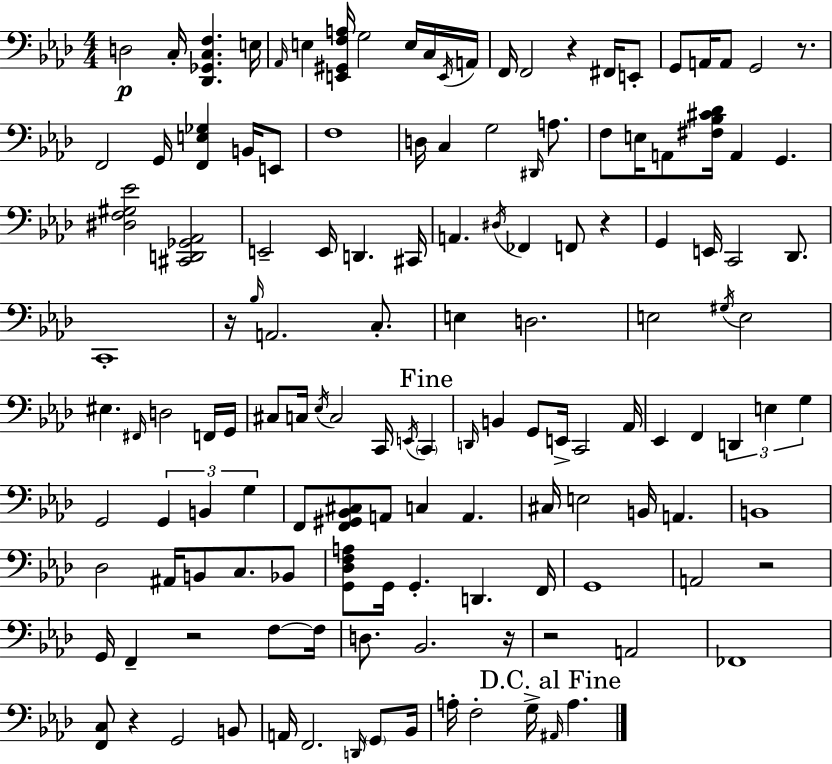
{
  \clef bass
  \numericTimeSignature
  \time 4/4
  \key f \minor
  d2\p c16-. <des, ges, c f>4. e16 | \grace { aes,16 } e4 <e, gis, f a>16 g2 e16 c16 \acciaccatura { e,16 } a,16 | f,16 f,2 r4 fis,16 e,8-. | g,8 a,16 a,8 g,2 r8. | \break f,2 g,16 <f, e ges>4 b,16 e,8 | f1 | d16 c4 g2 \grace { dis,16 } a8. | f8 e16 a,8 <fis bes cis' des'>16 a,4 g,4. | \break <dis f gis ees'>2 <cis, d, ges, aes,>2 | e,2-- e,16 d,4. cis,16 | a,4. \acciaccatura { dis16 } fes,4 f,8 r4 | g,4 e,16 c,2 des,8. | \break c,1-. | r16 \grace { bes16 } a,2. c8.-. | e4 d2. | e2 \acciaccatura { gis16 } e2 | \break eis4. \grace { fis,16 } d2 f,16 g,16 | cis8 c16 \acciaccatura { ees16 } c2 c,16 \acciaccatura { e,16 } \parenthesize c,4 | \once \override Score.RehearsalMark.break-visibility = #begin-of-line-invisible \once \override Score.RehearsalMark.self-alignment-X = #RIGHT \mark "Fine" \grace { d,16 } b,4 g,8 e,16-> c,2 aes,16 | ees,4 f,4 \tuplet 3/2 { d,4 e4 g4 } | \break g,2 \tuplet 3/2 { g,4 b,4 g4 } | f,8 <f, gis, bes, cis>8 a,8 c4 a,4. | cis16 e2 b,16 a,4. | b,1 | \break des2 ais,16 b,8 c8. bes,8 | <g, des f a>8 g,16 g,4.-. d,4. f,16 | g,1 | a,2 r2 | \break g,16 f,4-- r2 f8~ f16 | d8. bes,2. r16 | r2 a,2 | fes,1 | \break <f, c>8 r4 g,2 b,8 | a,16 f,2. \grace { d,16 } \parenthesize g,8 bes,16 | a16-. f2-. g16-> \grace { ais,16 } a4. | \once \override Score.RehearsalMark.break-visibility = #begin-of-line-invisible \once \override Score.RehearsalMark.self-alignment-X = #RIGHT \mark "D.C. al Fine" \bar "|."
}